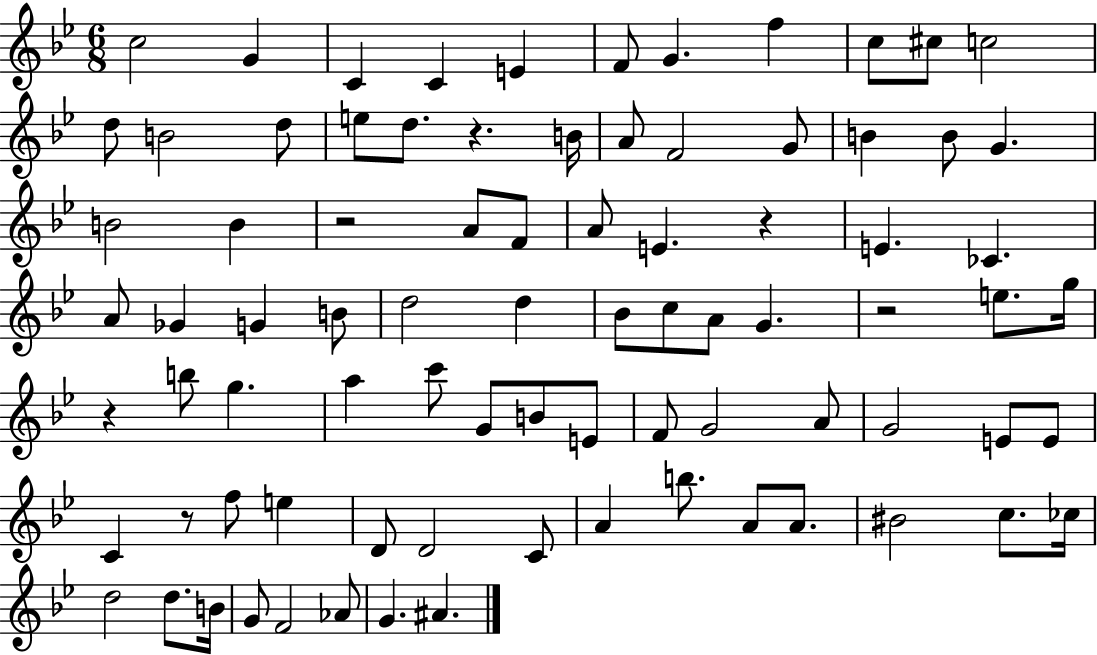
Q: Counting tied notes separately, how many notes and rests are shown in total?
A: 83